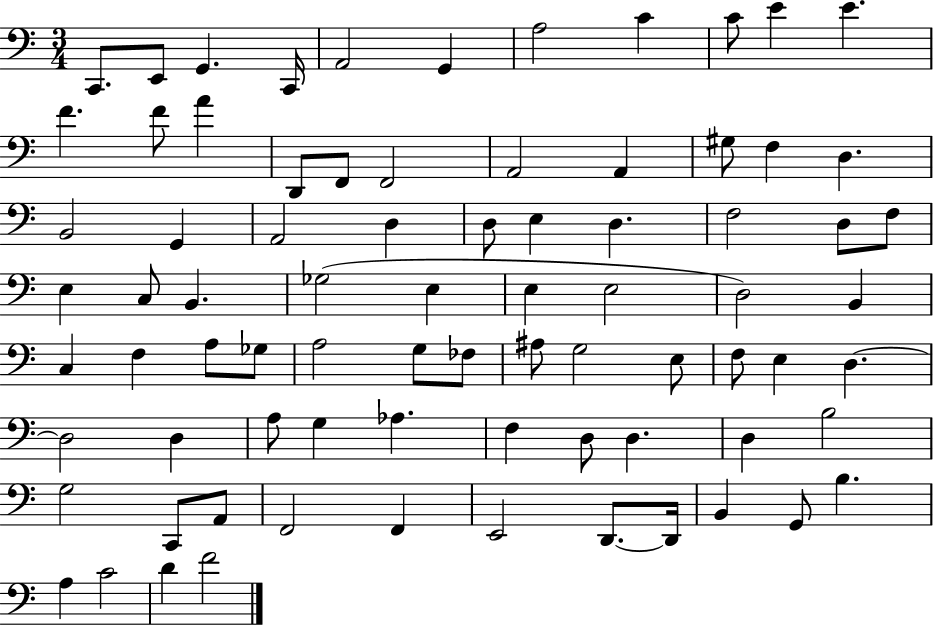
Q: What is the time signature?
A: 3/4